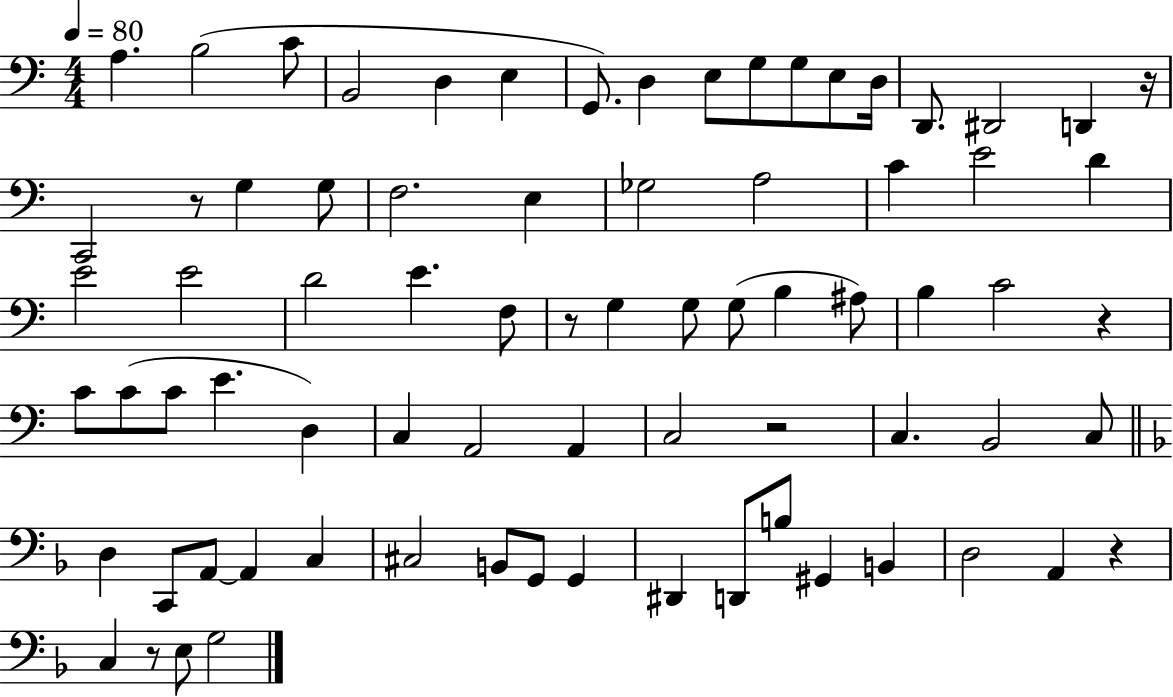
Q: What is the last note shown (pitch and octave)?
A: G3